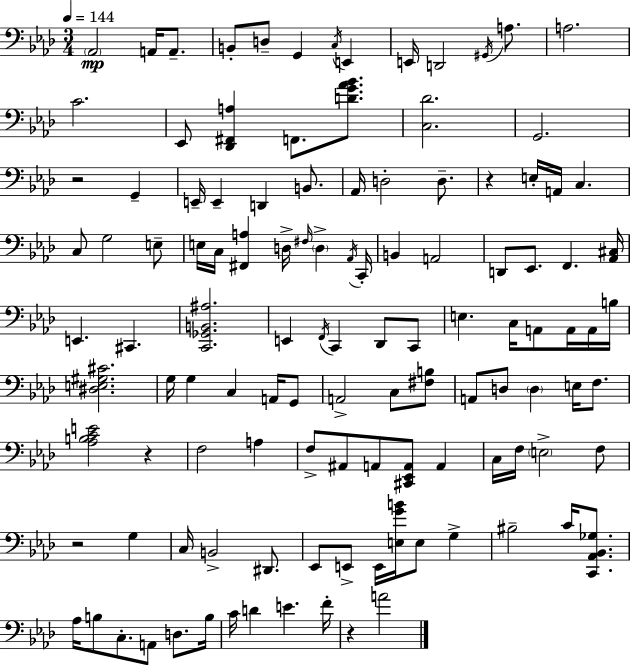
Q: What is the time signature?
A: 3/4